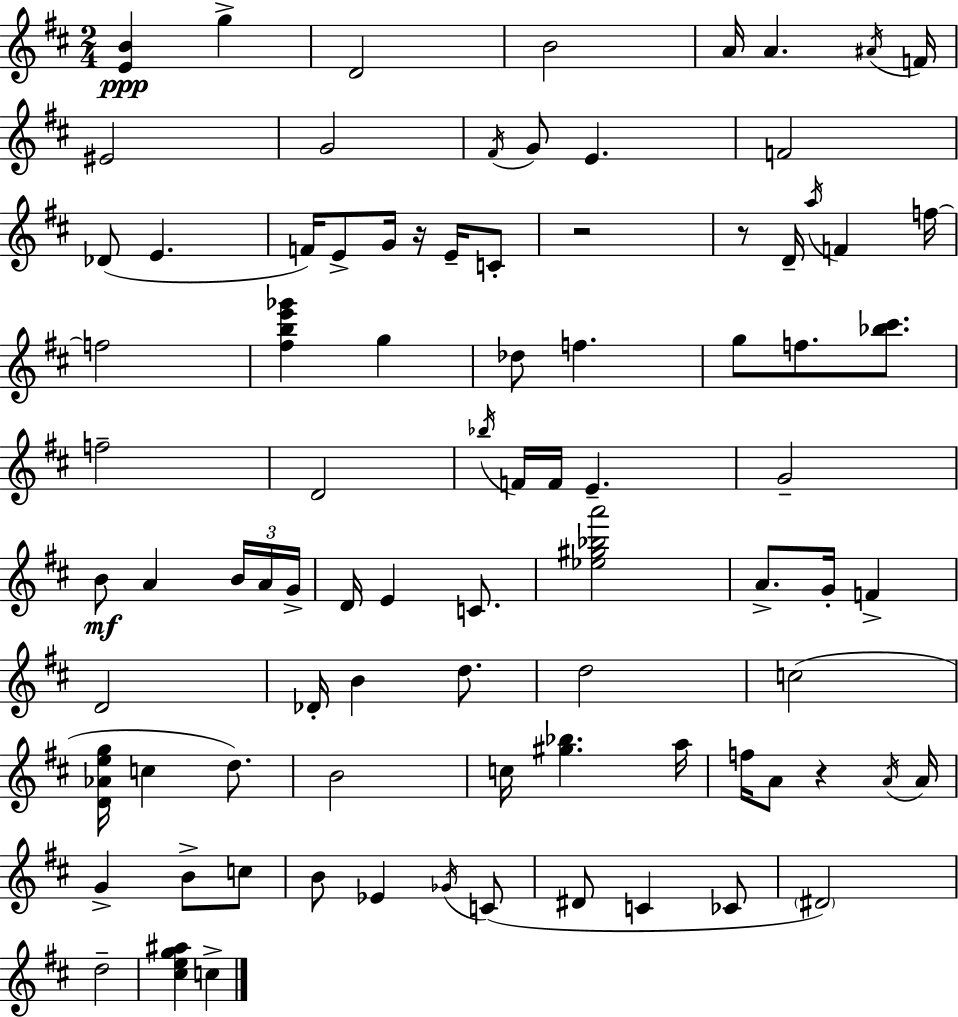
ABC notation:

X:1
T:
M:2/4
L:1/8
K:D
!ppp![EB]2 !accent!g2 | D4 | B4 | A/2 A3 {/^A/2} =F/2 |
^E4 | G4 | {/F/2} G E3 | =F4 |
(_D E3 | =F/2) !accent!E G/2 z/2 !tenuto!E/2 .=C | z4 | z !tenuto!D/2 {/a/2} =F2 =f/2- |
=f4 | [fbe'_g']2 =g2 | _d =f3 | g =f3/2 [_bc']3/2 |
!tenuto!=f4 | D4 | {/_b/2} =F/2 =F/2 !tenuto!E3 | !tenuto!G4 |
!mf!B A2 (3B/2 A/2 !accent!G/2 | D/2 E2 =C3/2 | [_e^g_ba']4 | !accent!A3/2 .G/2 !accent!=F2 |
D4 | ._D/2 B2 =d3/2 | d4 | (=c4 |
[D_Aeg]/2 =c2 d3/2) | B4 | =c/2 [^g_b]3 a/2 | =f/2 A z2 {/A/2} A/2 |
!accent!G2 !accent!B =c | B _E2 {/_G/2} (=C | ^D =C2 _C | ^D4) |
!tenuto!d4 | [ceg^a]2 !accent!=c2 |]